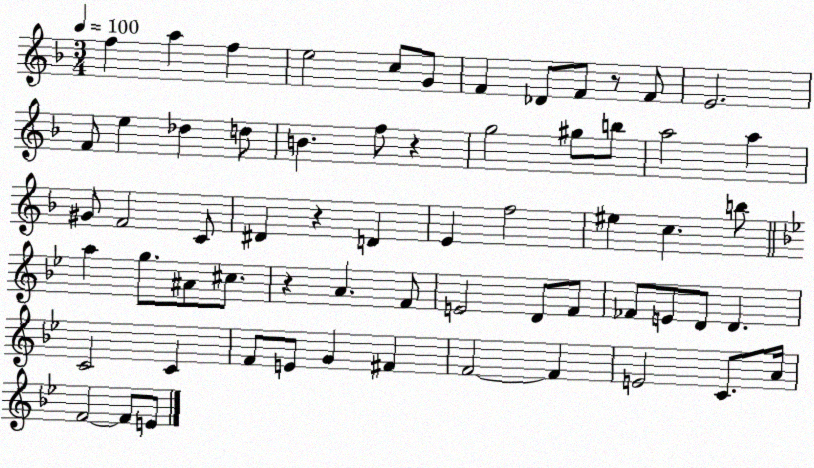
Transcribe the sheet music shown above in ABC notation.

X:1
T:
M:3/4
L:1/8
Q:1/4=100
K:F
f2 a2 f2 | e4 c G | F2 _D F z F | E6 |
F e2 _d2 =d | =B3 f z2 | g4 ^g =b | a4 a2 |
^G F4 C | ^D2 z2 =D2 | E2 f4 | ^e2 c3 =b ||
K:Gm
a2 g3/2 ^A ^c3/2 | z2 A3 F | =E4 D F | _F =E D D3 |
C4 C2 | F =E G2 ^F2 | F4- F2 | =E4 C3/2 A/2 |
F4- F =E |]